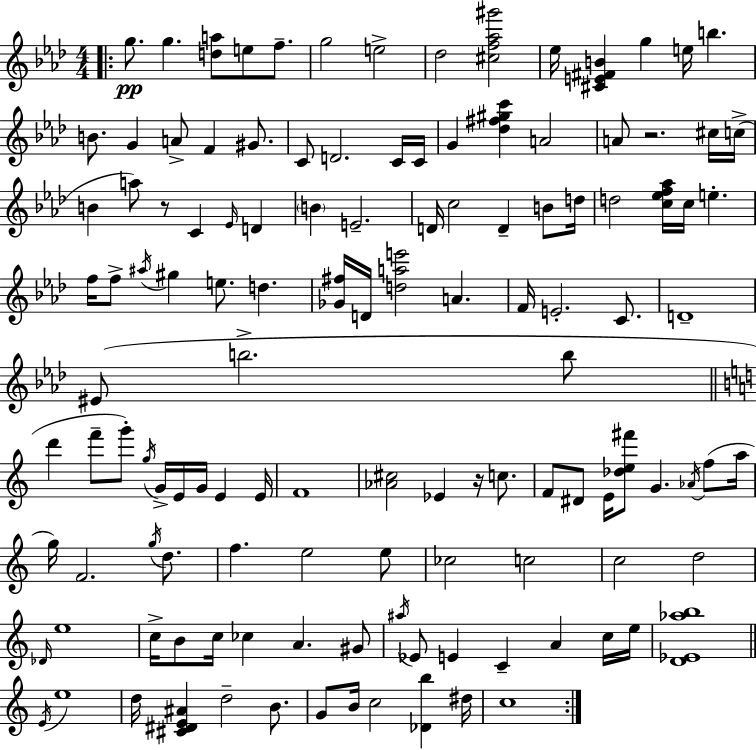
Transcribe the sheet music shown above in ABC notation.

X:1
T:
M:4/4
L:1/8
K:Fm
|: !pp!g3/2 g3 [=d=a] =e !tenuto!f3/2 | g4 !accent!=e4 | d4 [^cfa^g']4 | e/2 [^C=E^F=B]2 g2 =e/2 =b3 |
=B3/2 G2 !accent!=A F2 ^G3/2 | C =D6 C/2 C/2 | G2 [d^f^gc']2 =A4 | =A z6 ^c/2 (!accent!=c/2 |
=B2 =a) z C2 {E/2} =D2 | =B2 !tenuto!=E6 | =D/2 c4 !tenuto!=D2 =B =d/2 | =d4 [cefa]/2 c/2 .=e3 |
f/2 !accent!f {/^a/2} ^g2 =e3/2 =d3 | [_G^f]/2 =D/2 [=d=a=e']4 =A3 | F/2 .=E6 C3/2 | !tenuto!=D8 |
(^E !accent!=b6 =b ||
K:Am
d'2 !tenuto!f' .g') {/g/2} !accent!G/2 E/2 G/2 E2 E/2 | F8 | [_A^c]4 _E2 z/2 =c3/2 | F ^D E/2 [_de^f'] G3 {/_A/2} (=f =a/2 |
g/2) F6 {/g/2} d3/2 | f3 e4 e | _c4 =c4 | c4 d4 |
{_D/2} e8 | !accent!c/2 B c/2 _c2 A3 ^G | {/^a/2} _E =E2 !tenuto!C2 =A2 c/2 =e/2 | [D_E_ab]8 ||
K:C
{/E/2} e8 | d/2 [^C^DE^A]2 !tenuto!=d4 B3/2 | G B/2 c4 [_Db]2 ^d/2 | c8 :|